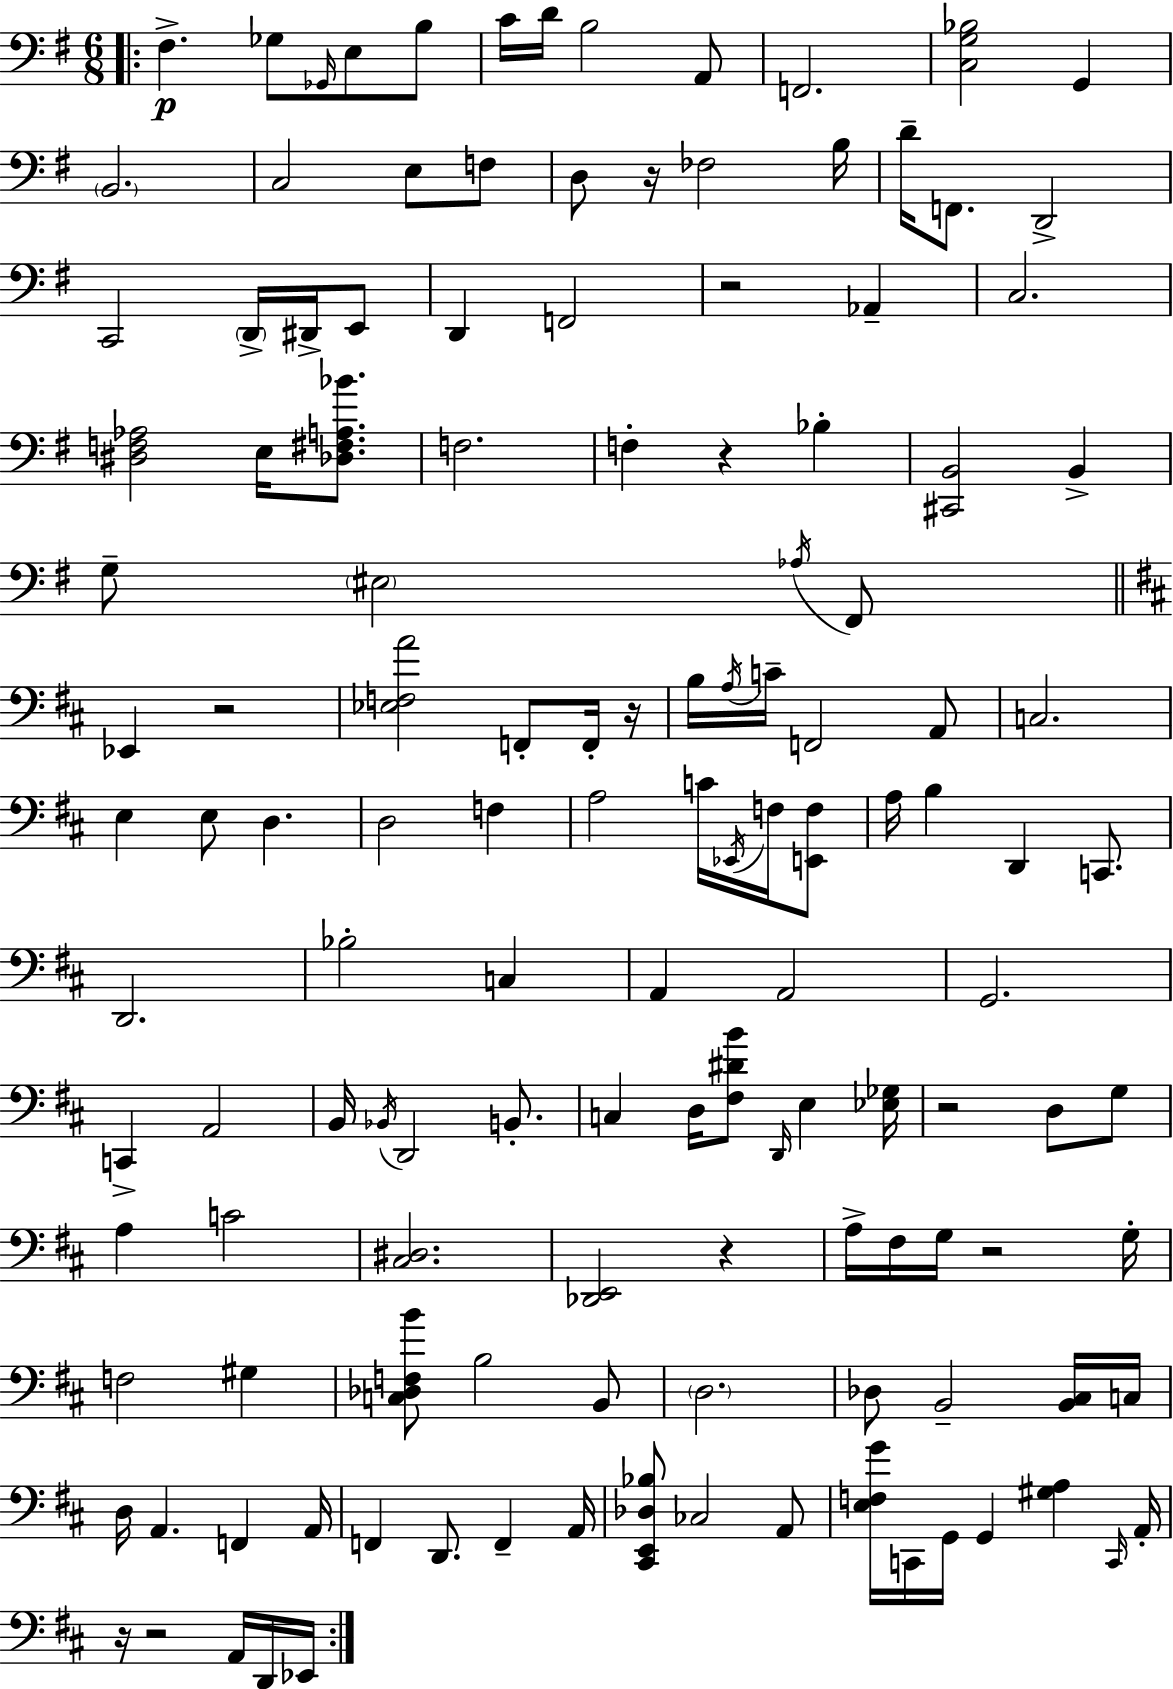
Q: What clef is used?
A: bass